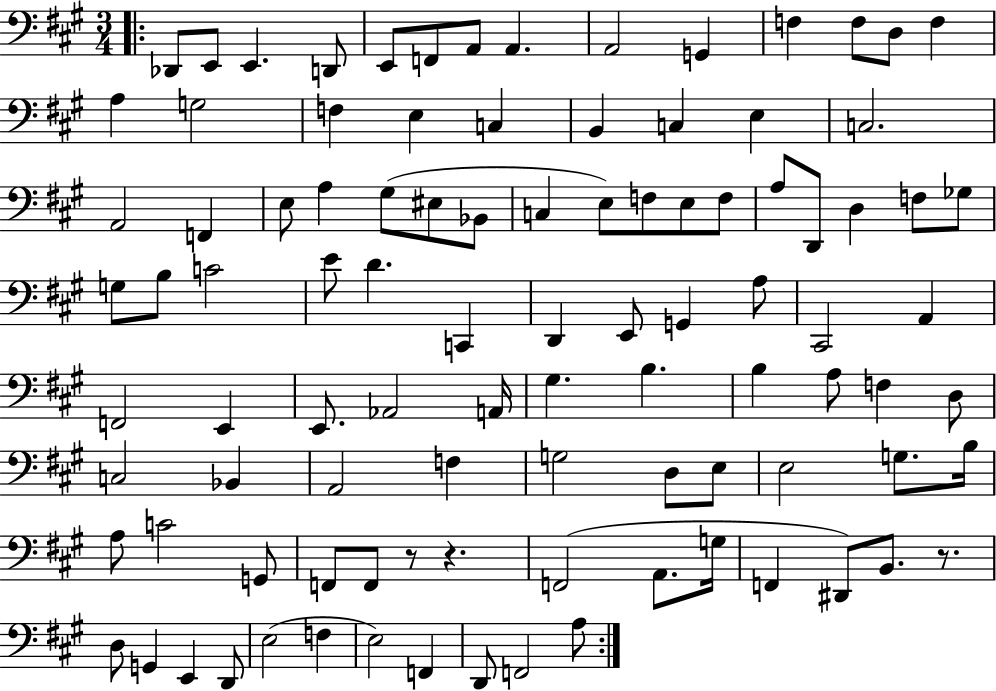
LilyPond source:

{
  \clef bass
  \numericTimeSignature
  \time 3/4
  \key a \major
  \repeat volta 2 { \bar ".|:" des,8 e,8 e,4. d,8 | e,8 f,8 a,8 a,4. | a,2 g,4 | f4 f8 d8 f4 | \break a4 g2 | f4 e4 c4 | b,4 c4 e4 | c2. | \break a,2 f,4 | e8 a4 gis8( eis8 bes,8 | c4 e8) f8 e8 f8 | a8 d,8 d4 f8 ges8 | \break g8 b8 c'2 | e'8 d'4. c,4 | d,4 e,8 g,4 a8 | cis,2 a,4 | \break f,2 e,4 | e,8. aes,2 a,16 | gis4. b4. | b4 a8 f4 d8 | \break c2 bes,4 | a,2 f4 | g2 d8 e8 | e2 g8. b16 | \break a8 c'2 g,8 | f,8 f,8 r8 r4. | f,2( a,8. g16 | f,4 dis,8) b,8. r8. | \break d8 g,4 e,4 d,8 | e2( f4 | e2) f,4 | d,8 f,2 a8 | \break }
}